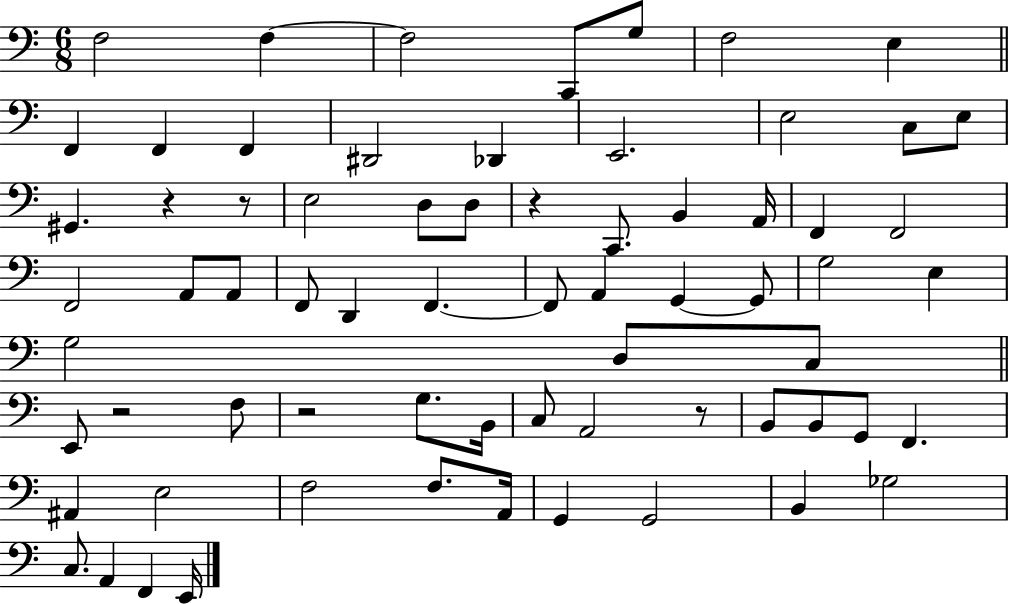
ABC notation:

X:1
T:
M:6/8
L:1/8
K:C clef=bass
F,4 F,2- | F,4 C,, G, | F,4 E,2 ||
K:C clef=bass
F,,2 F,,2 F,,2 | ^D,,4 _D,,2 | E,,6 | E,4 C, E, |
^G,,3 z2 z | E,4 D, D, | z2 C,,3/2 B,,2 A,,/2 | F,,2 F,,4 |
F,,4 A,, A,, | F,, D,,2 F,,3- | F,, A,,2 G,,2- G,, | G,4 E,2 |
G,4 D, C, ||
K:Am clef=bass
E,, z4 F, | z4 G,3/2 B,,/2 | C, A,,4 z | B,, B,, G,, F,,3 |
^A,,2 E,4 | F,4 F,3/2 A,,/2 | G,,2 G,,4 | B,,2 _G,4 |
C,3/2 A,,2 F,,2 E,,/2 |]